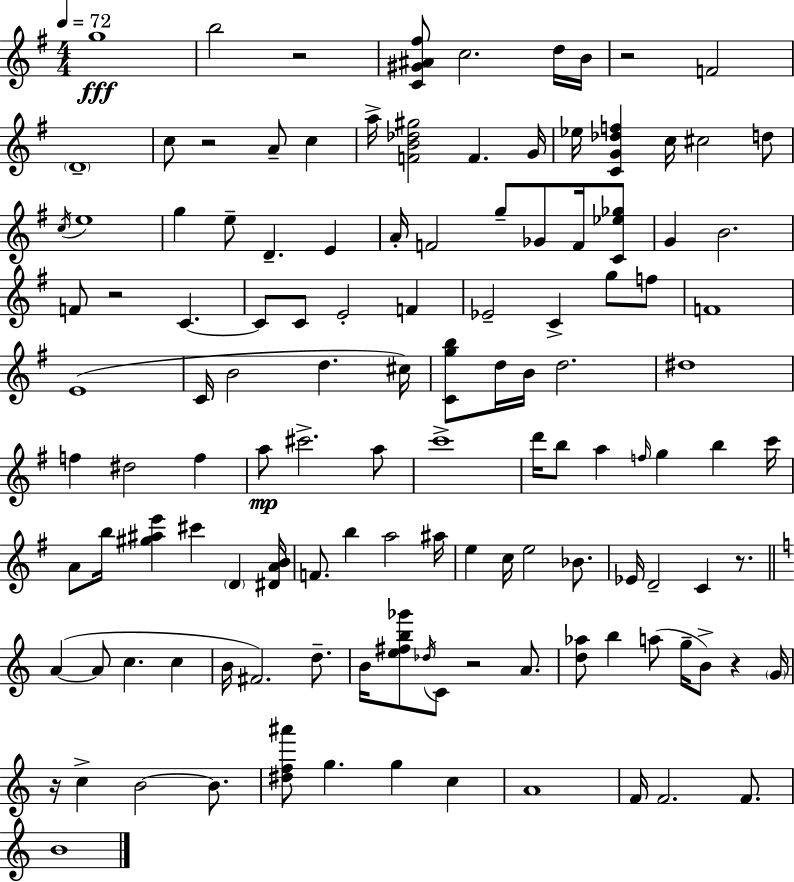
{
  \clef treble
  \numericTimeSignature
  \time 4/4
  \key g \major
  \tempo 4 = 72
  g''1\fff | b''2 r2 | <c' gis' ais' fis''>8 c''2. d''16 b'16 | r2 f'2 | \break \parenthesize d'1-- | c''8 r2 a'8-- c''4 | a''16-> <f' b' des'' gis''>2 f'4. g'16 | ees''16 <c' g' des'' f''>4 c''16 cis''2 d''8 | \break \acciaccatura { c''16 } e''1 | g''4 e''8-- d'4.-- e'4 | a'16-. f'2 g''8-- ges'8 f'16 <c' ees'' ges''>8 | g'4 b'2. | \break f'8 r2 c'4.~ | c'8 c'8 e'2-. f'4 | ees'2-- c'4-> g''8 f''8 | f'1 | \break e'1( | c'16 b'2 d''4. cis''16) | <c' g'' b''>8 d''16 b'16 d''2. | dis''1 | \break f''4 dis''2 f''4 | a''8\mp cis'''2.-> a''8 | c'''1-> | d'''16 b''8 a''4 \grace { f''16 } g''4 b''4 c'''16 | \break a'8 b''16 <gis'' ais'' e'''>4 cis'''4 \parenthesize d'4 <dis' a' b'>16 | f'8. b''4 a''2 ais''16 | e''4 c''16 e''2 bes'8. | ees'16 d'2-- c'4 r8. | \break \bar "||" \break \key c \major a'4~( a'8 c''4. c''4 | b'16 fis'2.) d''8.-- | b'16 <e'' fis'' b'' ges'''>8 \acciaccatura { des''16 } c'8 r2 a'8. | <d'' aes''>8 b''4 a''8( g''16-- b'8->) r4 \parenthesize g'16 | \break r16 c''4-> b'2~ b'8. | <dis'' f'' ais'''>8 g''4. g''4 c''4 | a'1 | f'16 f'2. f'8. | \break b'1 | \bar "|."
}